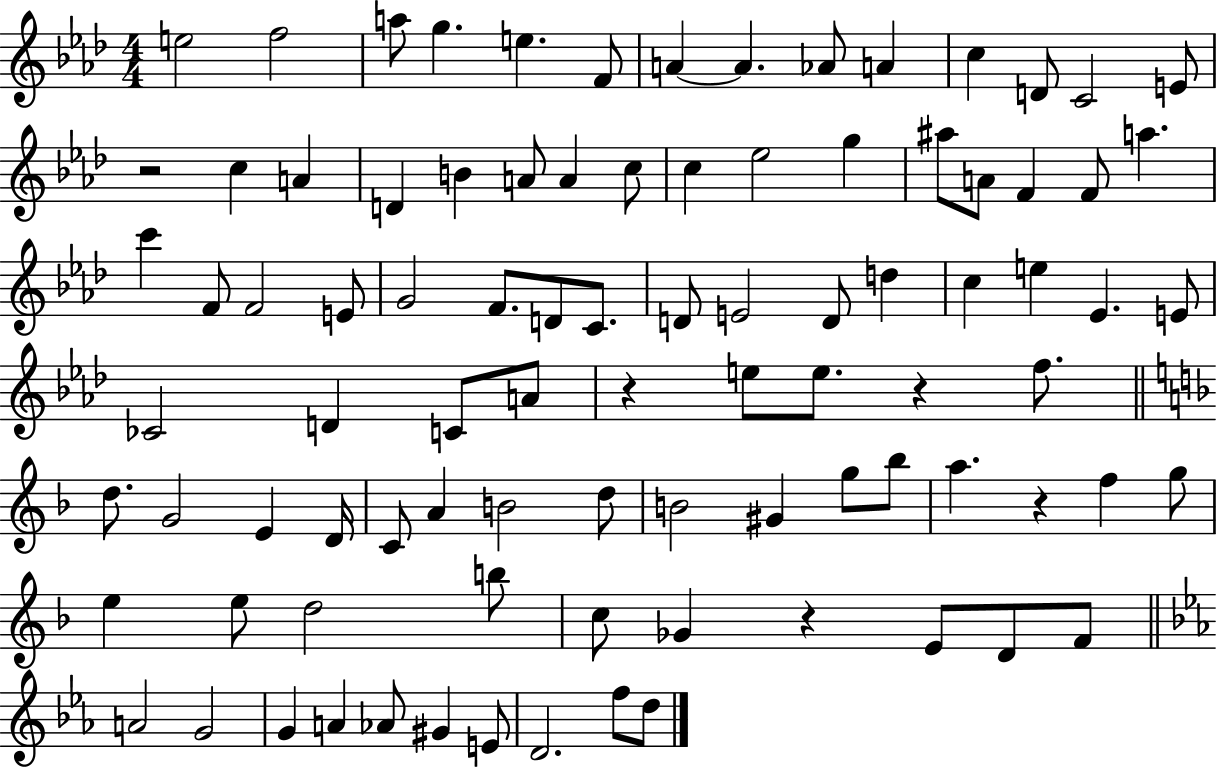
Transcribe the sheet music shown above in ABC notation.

X:1
T:
M:4/4
L:1/8
K:Ab
=e4 f4 | =a g3 =e3 F | =A2- =A3 _A =A2 | c2 =D C4 =E |
z4 c2 =A2 | =D2 =B2 =A =A2 c | c2 e4 g2 | ^a =A F2 F =a3 |
c'2 F F4 =E | G4 F3/2 =D C3/2 | =D =E4 =D =d2 | c2 =e2 _E3 =E |
_C4 =D2 =C =A | z2 =e =e3/2 z2 f3/2 ||
K:F
d3/2 G4 E2 D/2 | C A2 =B4 d | =B4 ^G2 =g _b | a3 z2 f2 g |
e2 e d4 =b | c _G2 z2 E D F ||
K:Cm
=A4 G4 | G2 =A2 _A ^G2 =E | D6 f d |]